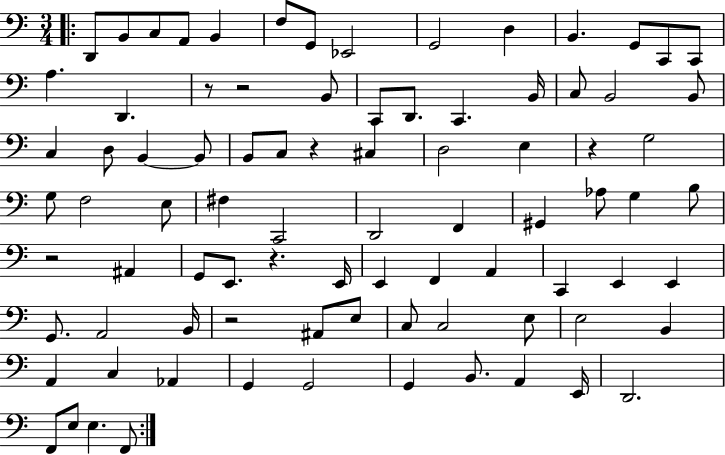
{
  \clef bass
  \numericTimeSignature
  \time 3/4
  \key c \major
  \repeat volta 2 { \bar ".|:" d,8 b,8 c8 a,8 b,4 | f8 g,8 ees,2 | g,2 d4 | b,4. g,8 c,8 c,8 | \break a4. d,4. | r8 r2 b,8 | c,8 d,8. c,4. b,16 | c8 b,2 b,8 | \break c4 d8 b,4~ b,8 | b,8 c8 r4 cis4 | d2 e4 | r4 g2 | \break g8 f2 e8 | fis4 c,2 | d,2 f,4 | gis,4 aes8 g4 b8 | \break r2 ais,4 | g,8 e,8. r4. e,16 | e,4 f,4 a,4 | c,4 e,4 e,4 | \break g,8. a,2 b,16 | r2 ais,8 e8 | c8 c2 e8 | e2 b,4 | \break a,4 c4 aes,4 | g,4 g,2 | g,4 b,8. a,4 e,16 | d,2. | \break f,8 e8 e4. f,8 | }
}